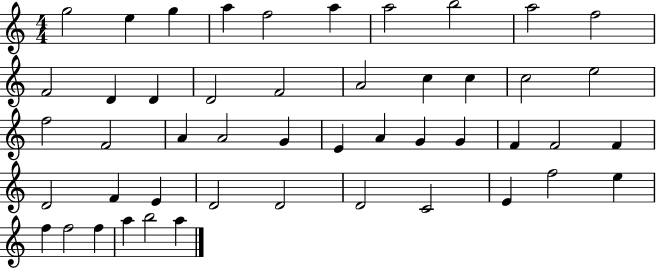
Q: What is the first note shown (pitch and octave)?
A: G5